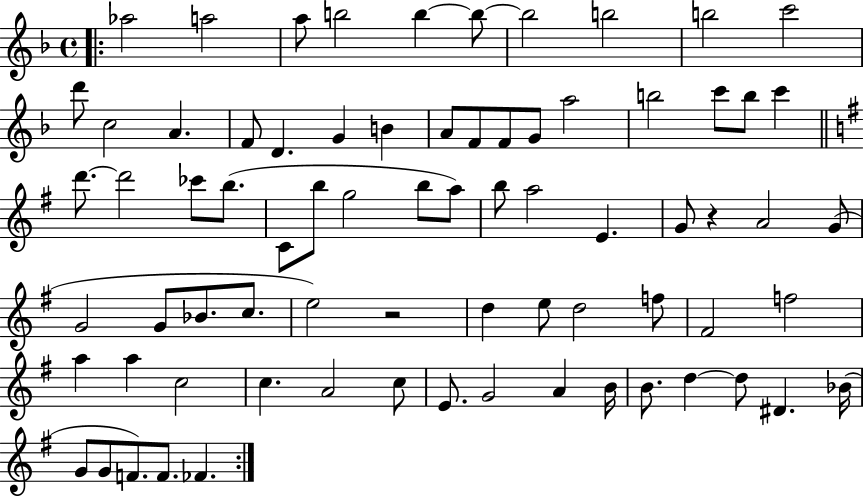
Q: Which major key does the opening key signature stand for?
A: F major